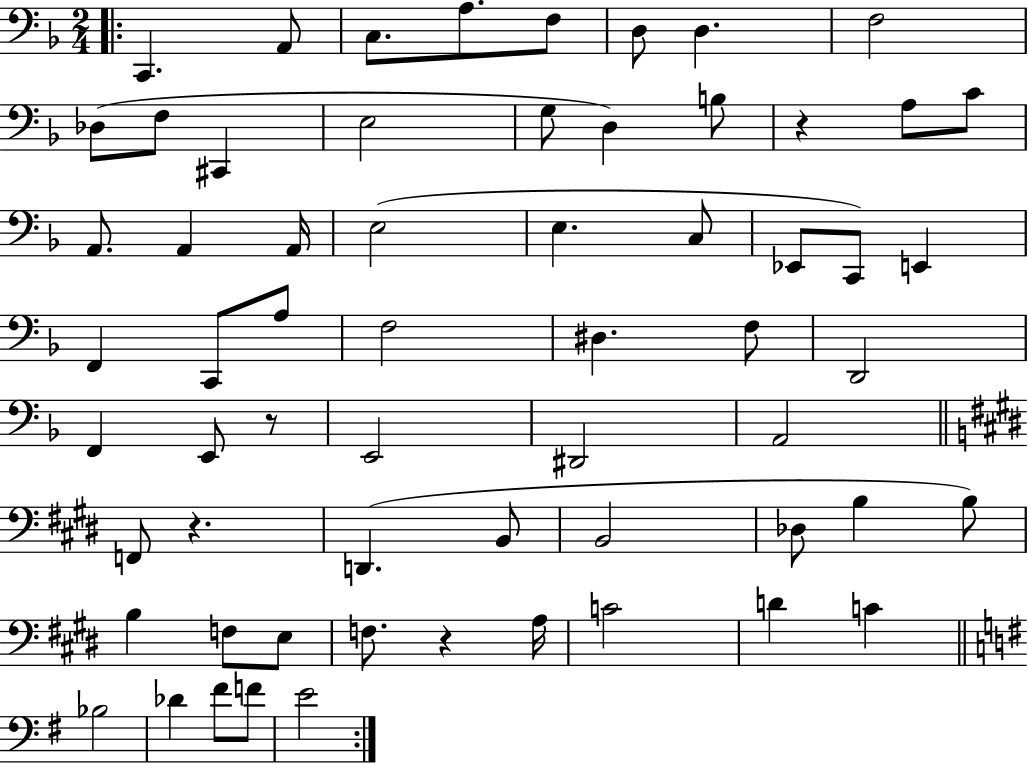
C2/q. A2/e C3/e. A3/e. F3/e D3/e D3/q. F3/h Db3/e F3/e C#2/q E3/h G3/e D3/q B3/e R/q A3/e C4/e A2/e. A2/q A2/s E3/h E3/q. C3/e Eb2/e C2/e E2/q F2/q C2/e A3/e F3/h D#3/q. F3/e D2/h F2/q E2/e R/e E2/h D#2/h A2/h F2/e R/q. D2/q. B2/e B2/h Db3/e B3/q B3/e B3/q F3/e E3/e F3/e. R/q A3/s C4/h D4/q C4/q Bb3/h Db4/q F#4/e F4/e E4/h